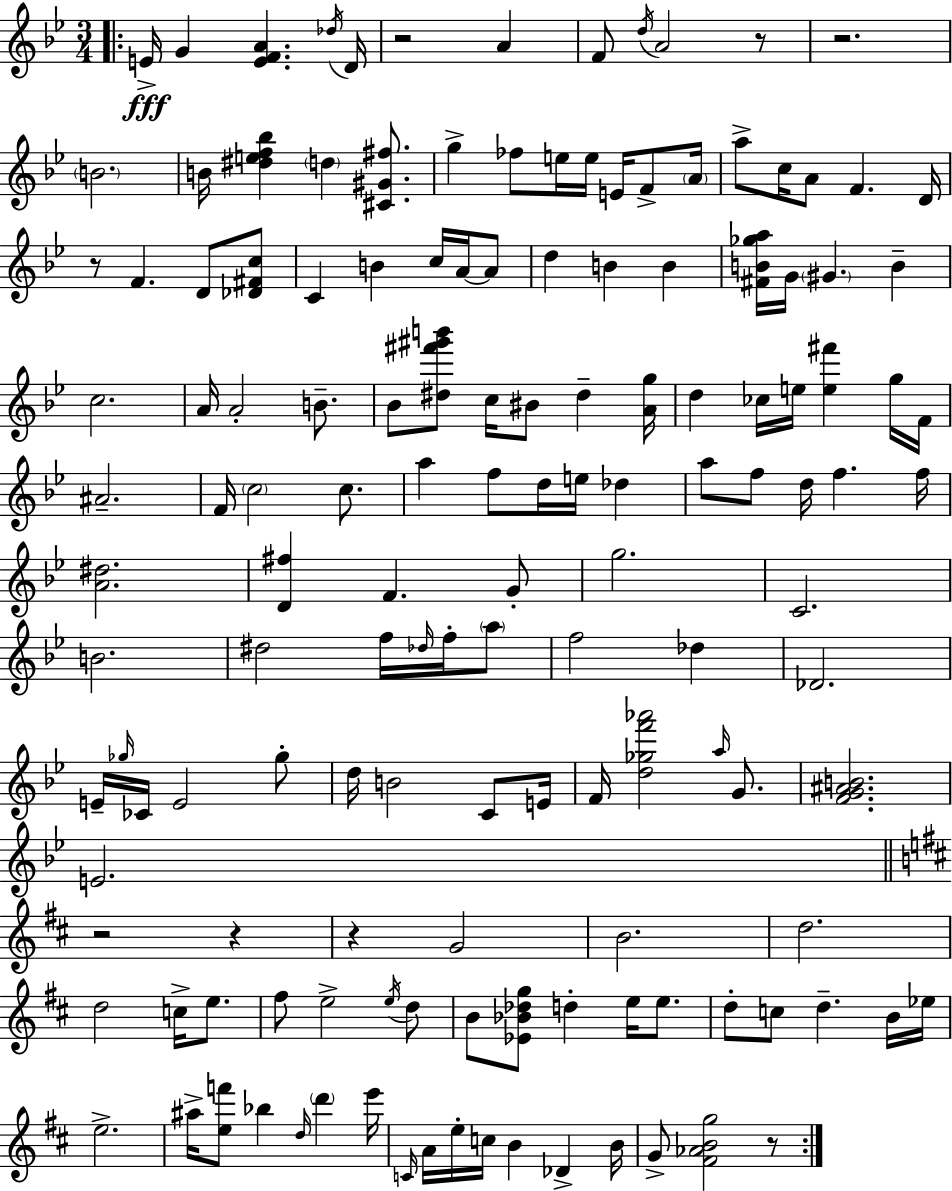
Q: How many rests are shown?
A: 8